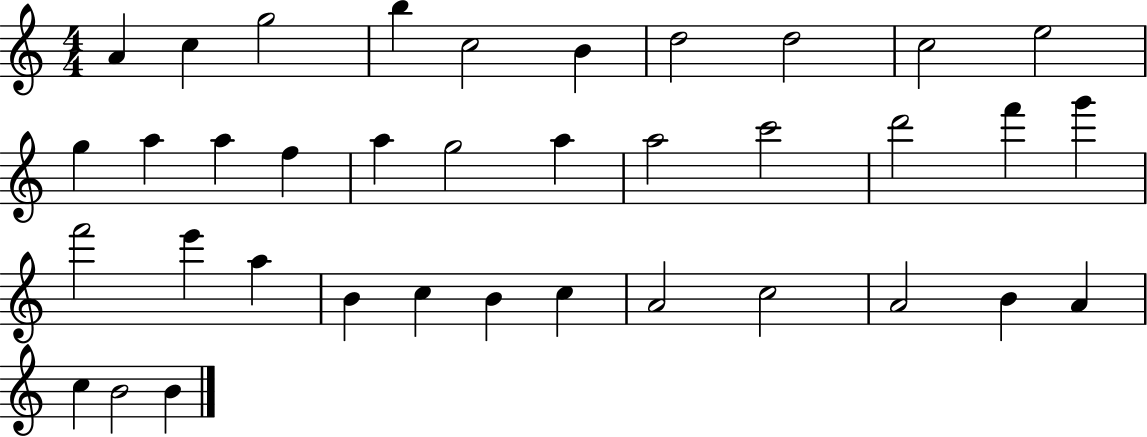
X:1
T:
M:4/4
L:1/8
K:C
A2 c2 g4 | b2 c4 B2 | d4 d4 | c4 e4 |
g2 a2 a2 f2 | a2 g4 a2 | a4 c'4 | d'4 f'2 g'2 |
f'4 e'2 a2 | B2 c2 B2 c2 | A4 c4 | A4 B2 A2 |
c2 B4 B2 |]